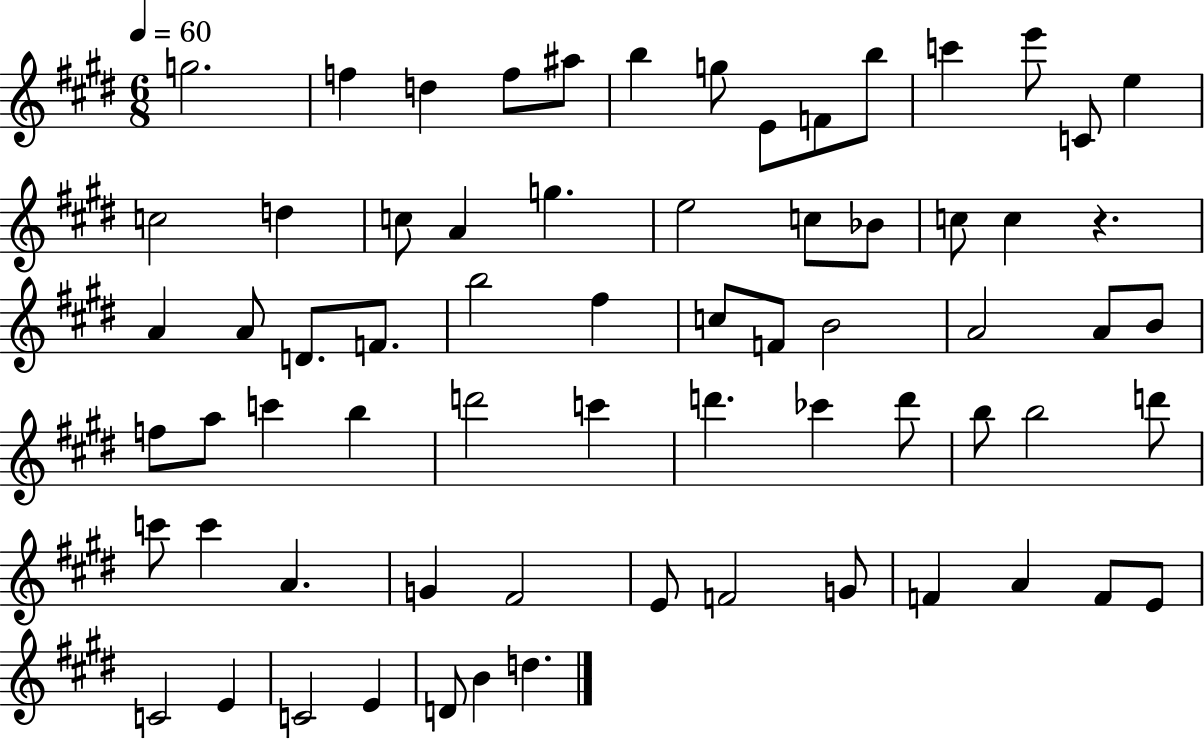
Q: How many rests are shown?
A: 1